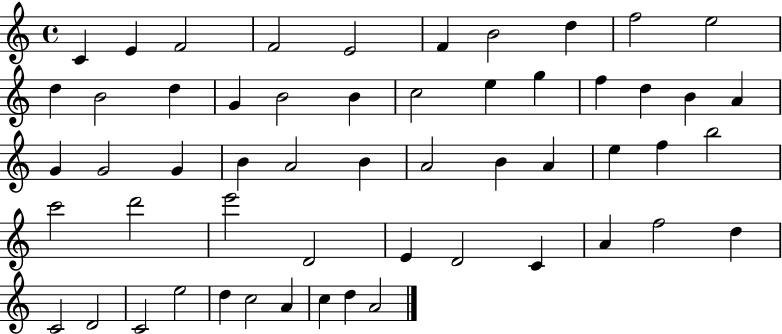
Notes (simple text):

C4/q E4/q F4/h F4/h E4/h F4/q B4/h D5/q F5/h E5/h D5/q B4/h D5/q G4/q B4/h B4/q C5/h E5/q G5/q F5/q D5/q B4/q A4/q G4/q G4/h G4/q B4/q A4/h B4/q A4/h B4/q A4/q E5/q F5/q B5/h C6/h D6/h E6/h D4/h E4/q D4/h C4/q A4/q F5/h D5/q C4/h D4/h C4/h E5/h D5/q C5/h A4/q C5/q D5/q A4/h